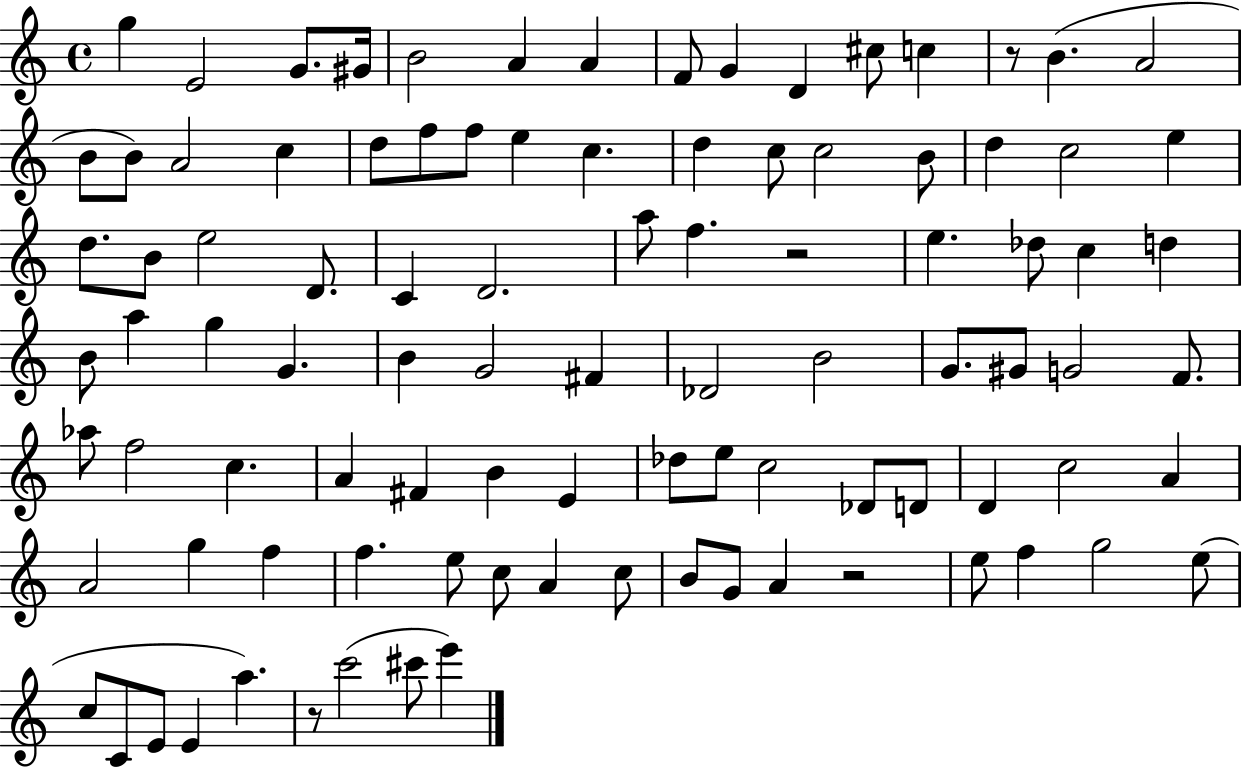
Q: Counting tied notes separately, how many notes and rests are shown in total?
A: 97